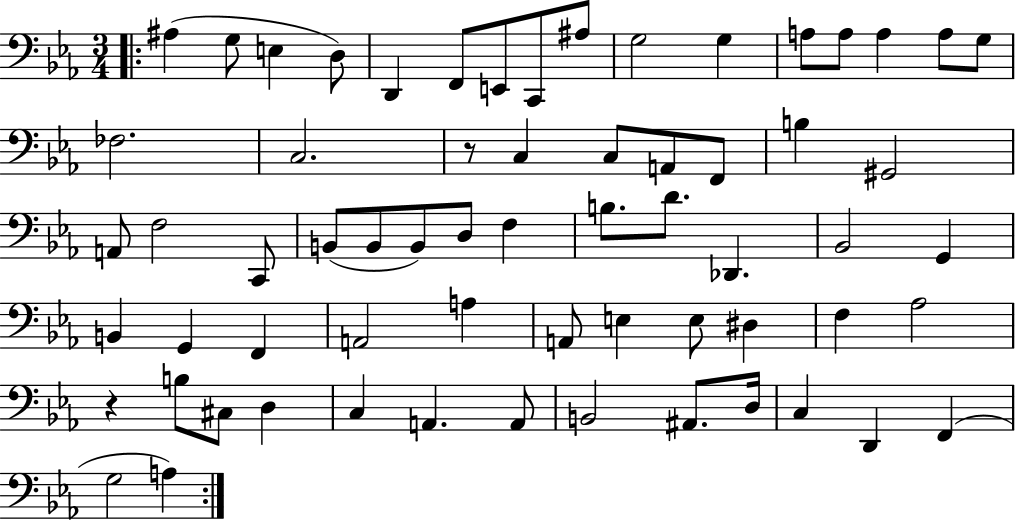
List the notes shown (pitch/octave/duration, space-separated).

A#3/q G3/e E3/q D3/e D2/q F2/e E2/e C2/e A#3/e G3/h G3/q A3/e A3/e A3/q A3/e G3/e Fb3/h. C3/h. R/e C3/q C3/e A2/e F2/e B3/q G#2/h A2/e F3/h C2/e B2/e B2/e B2/e D3/e F3/q B3/e. D4/e. Db2/q. Bb2/h G2/q B2/q G2/q F2/q A2/h A3/q A2/e E3/q E3/e D#3/q F3/q Ab3/h R/q B3/e C#3/e D3/q C3/q A2/q. A2/e B2/h A#2/e. D3/s C3/q D2/q F2/q G3/h A3/q